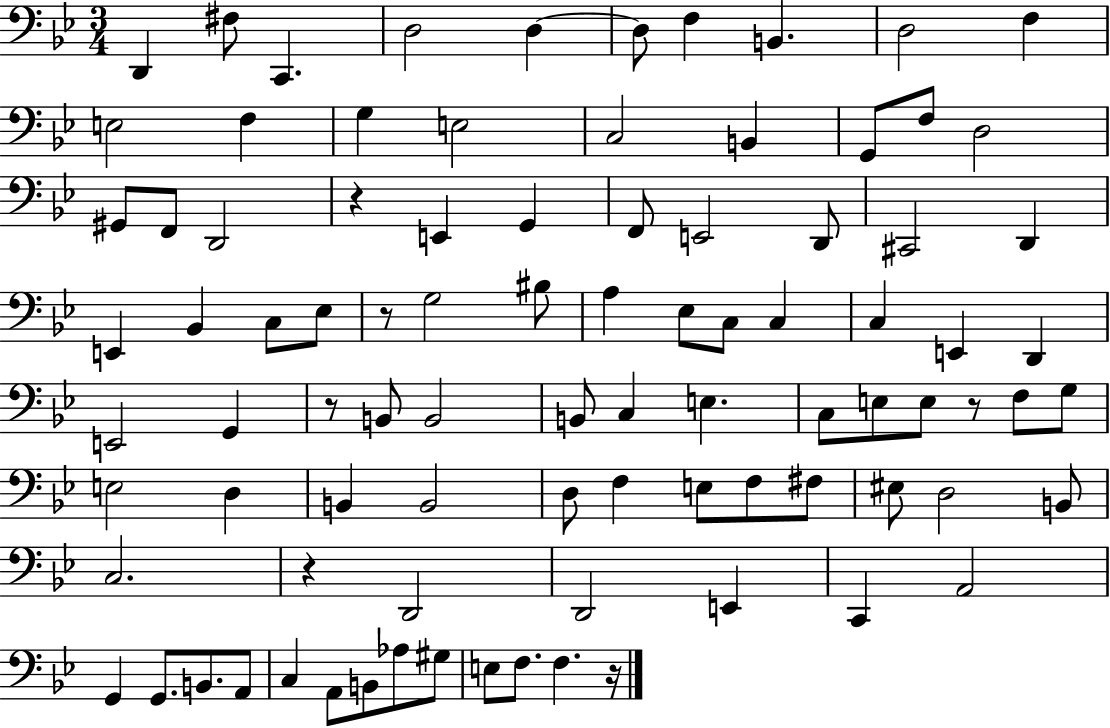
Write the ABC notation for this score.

X:1
T:
M:3/4
L:1/8
K:Bb clef=bass
D,,2 ^F, C,,3 | D,4 D,2- | D, F,2 =B,,3 | D,4 F,2 |
=E,4 F,2 | G,2 =E,4 | C,4 =B,,2 | G,, F, D,4 |
^G,, F,, D,,4 | z2 =E,,2 G,,2 | F,, =E,,4 D,, | ^C,,4 D,,2 |
=E,,2 B,,2 C, _E, | z G,4 ^B, | A,2 E, C, C,2 | C,2 =E,,2 D,,2 |
=E,,4 G,,2 | z =B,, =B,,4 | =B,, C,2 =E,3 | C, =E, =E, z F, G, |
=E,4 D,2 | =B,,2 =B,,4 | D, F,2 =E, F, ^F, | ^E, D,4 =B,, |
C,6 | z2 D,,4 | D,,4 =E,,2 | C,,2 A,,4 |
G,,2 G,,3/2 =B,,3/2 A,, | C,2 A,, =B,, _A, ^G, | =E, F,3/2 F,3 z/2 |]